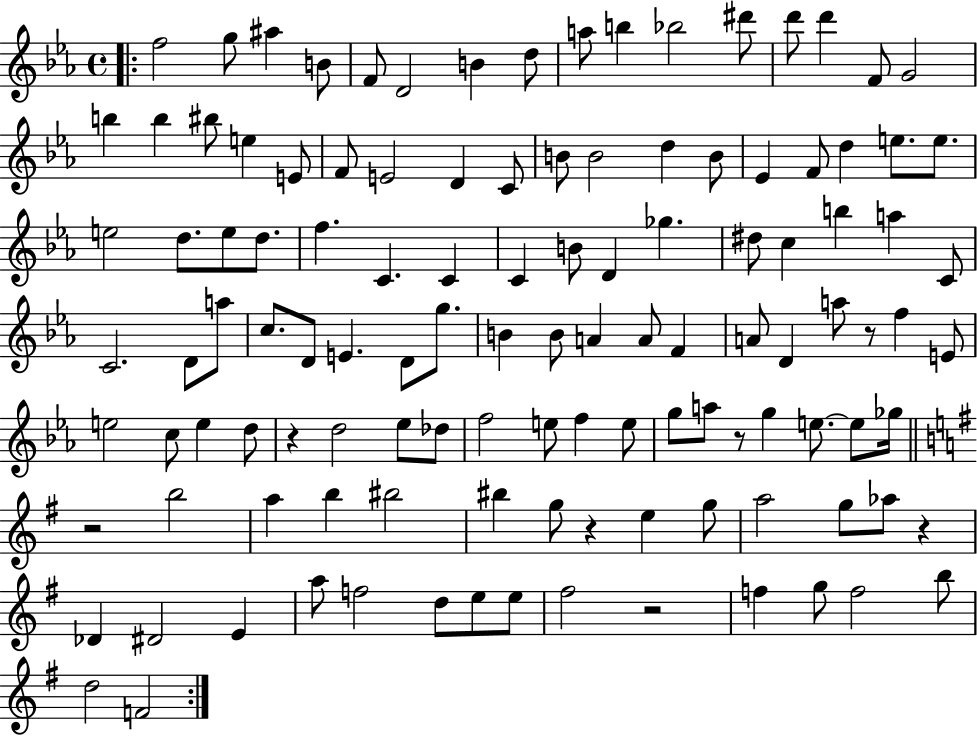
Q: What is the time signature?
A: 4/4